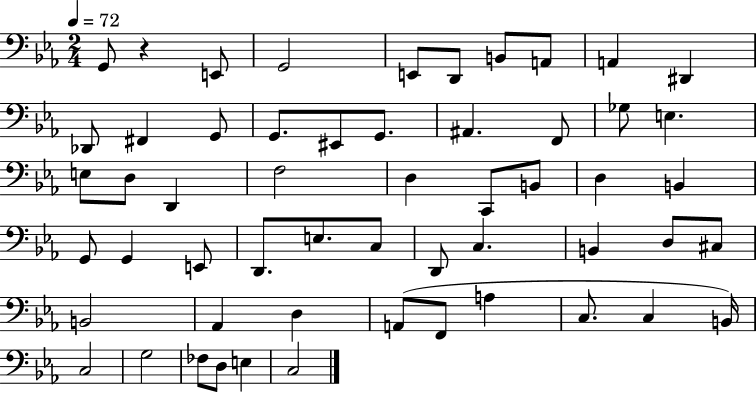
{
  \clef bass
  \numericTimeSignature
  \time 2/4
  \key ees \major
  \tempo 4 = 72
  g,8 r4 e,8 | g,2 | e,8 d,8 b,8 a,8 | a,4 dis,4 | \break des,8 fis,4 g,8 | g,8. eis,8 g,8. | ais,4. f,8 | ges8 e4. | \break e8 d8 d,4 | f2 | d4 c,8 b,8 | d4 b,4 | \break g,8 g,4 e,8 | d,8. e8. c8 | d,8 c4. | b,4 d8 cis8 | \break b,2 | aes,4 d4 | a,8( f,8 a4 | c8. c4 b,16) | \break c2 | g2 | fes8 d8 e4 | c2 | \break \bar "|."
}